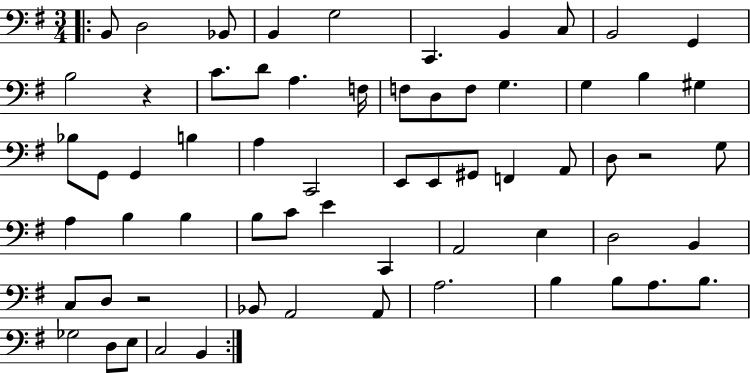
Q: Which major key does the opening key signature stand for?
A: G major